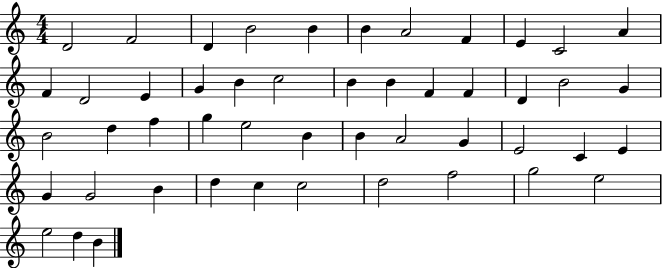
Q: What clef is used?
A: treble